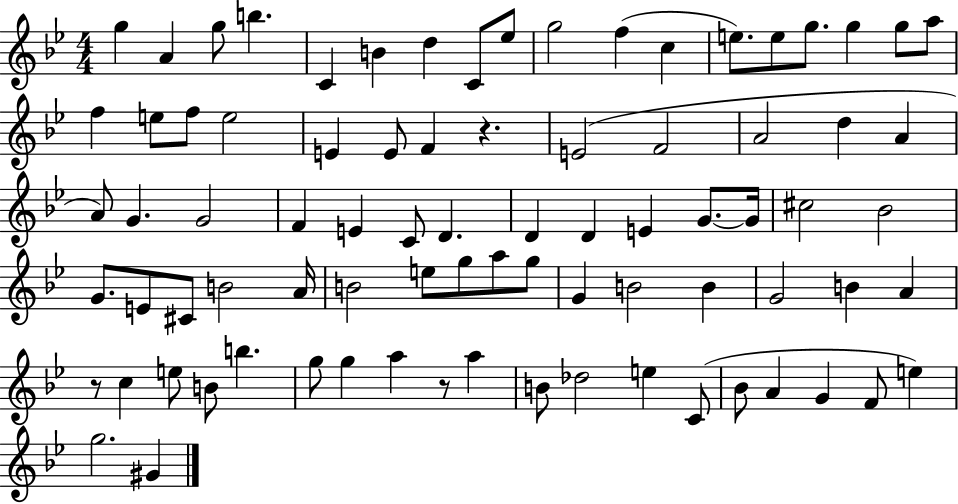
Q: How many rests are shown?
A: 3